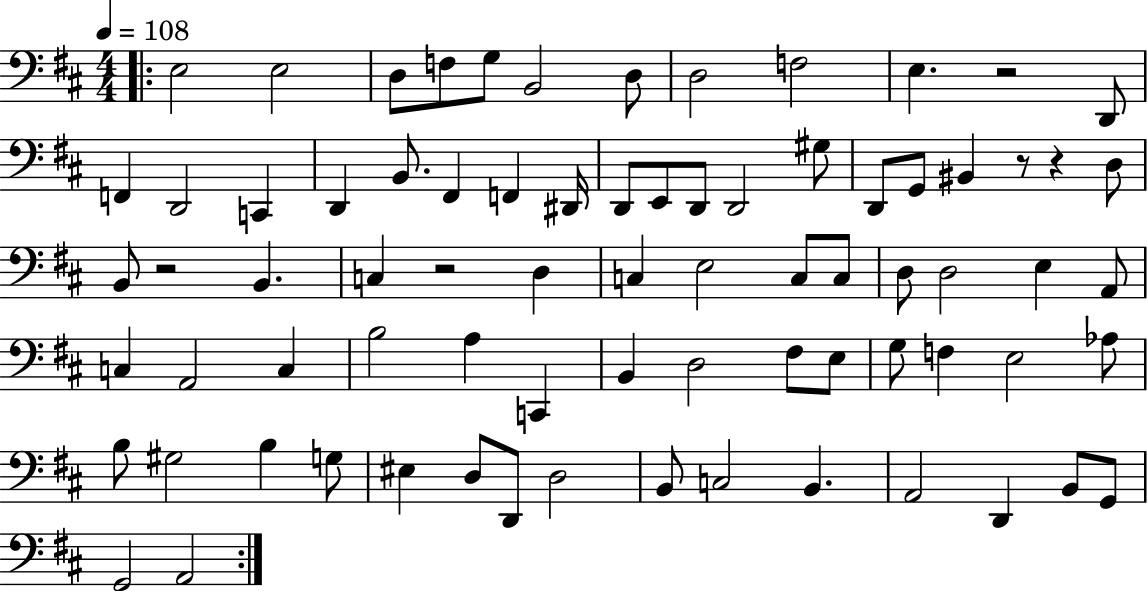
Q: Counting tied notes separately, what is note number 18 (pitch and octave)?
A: F2